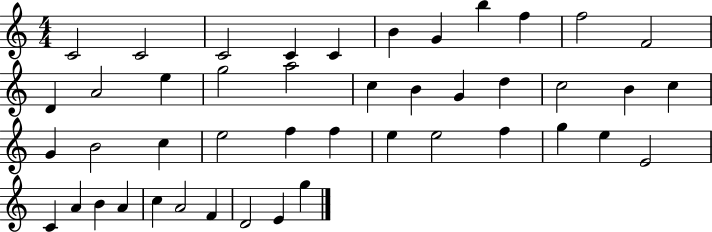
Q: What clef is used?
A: treble